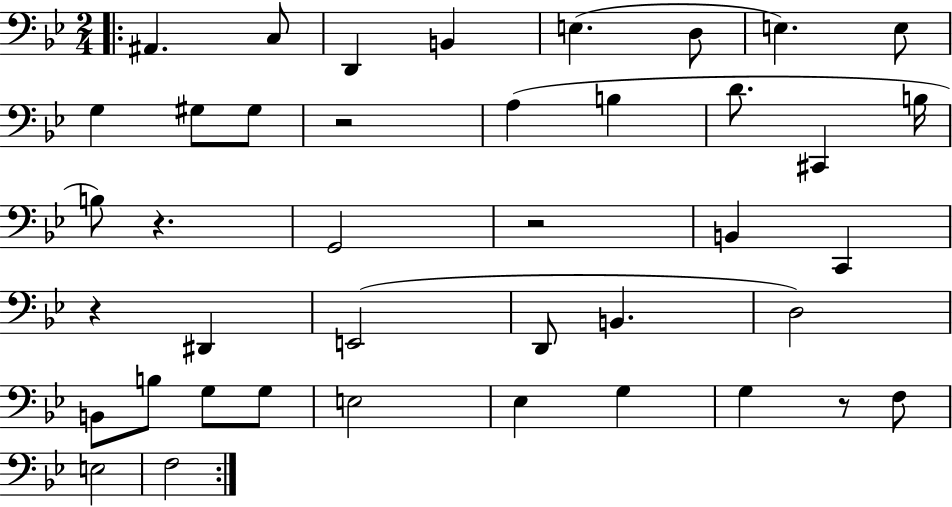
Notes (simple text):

A#2/q. C3/e D2/q B2/q E3/q. D3/e E3/q. E3/e G3/q G#3/e G#3/e R/h A3/q B3/q D4/e. C#2/q B3/s B3/e R/q. G2/h R/h B2/q C2/q R/q D#2/q E2/h D2/e B2/q. D3/h B2/e B3/e G3/e G3/e E3/h Eb3/q G3/q G3/q R/e F3/e E3/h F3/h